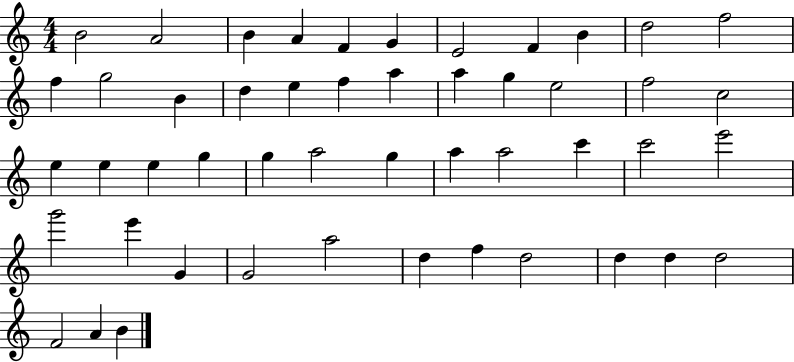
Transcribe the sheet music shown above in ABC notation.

X:1
T:
M:4/4
L:1/8
K:C
B4 A4 | B2 A2 F2 G2 | E4 F2 B2 | d4 f4 |
f2 g4 B2 | d2 e2 f2 a2 | a2 g2 e4 | f4 c4 |
e2 e2 e2 g2 | g2 a4 g2 | a2 a4 c'2 | c'4 e'4 |
g'4 e'2 G2 | G4 a4 | d2 f2 d4 | d2 d2 d4 |
F4 A2 B2 |]